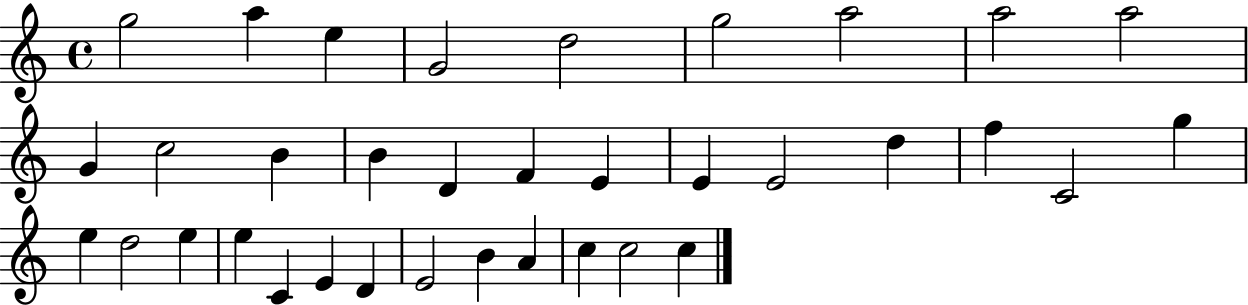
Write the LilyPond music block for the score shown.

{
  \clef treble
  \time 4/4
  \defaultTimeSignature
  \key c \major
  g''2 a''4 e''4 | g'2 d''2 | g''2 a''2 | a''2 a''2 | \break g'4 c''2 b'4 | b'4 d'4 f'4 e'4 | e'4 e'2 d''4 | f''4 c'2 g''4 | \break e''4 d''2 e''4 | e''4 c'4 e'4 d'4 | e'2 b'4 a'4 | c''4 c''2 c''4 | \break \bar "|."
}